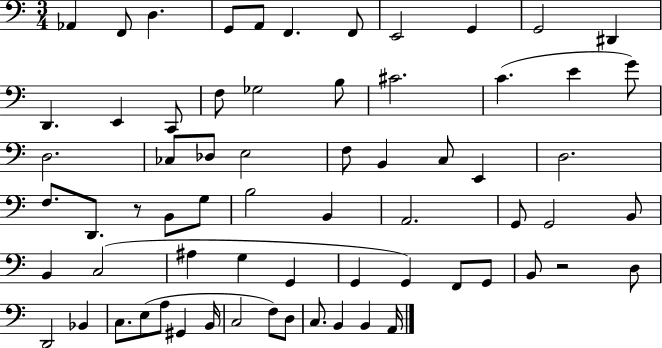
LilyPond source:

{
  \clef bass
  \numericTimeSignature
  \time 3/4
  \key c \major
  aes,4 f,8 d4. | g,8 a,8 f,4. f,8 | e,2 g,4 | g,2 dis,4 | \break d,4. e,4 c,8 | f8 ges2 b8 | cis'2. | c'4.( e'4 g'8) | \break d2. | ces8 des8 e2 | f8 b,4 c8 e,4 | d2. | \break f8. d,8. r8 b,8 g8 | b2 b,4 | a,2. | g,8 g,2 b,8 | \break b,4 c2( | ais4 g4 g,4 | g,4 g,4) f,8 g,8 | b,8 r2 d8 | \break d,2 bes,4 | c8. e8( a8 gis,4 b,16 | c2 f8) d8 | c8. b,4 b,4 a,16 | \break \bar "|."
}